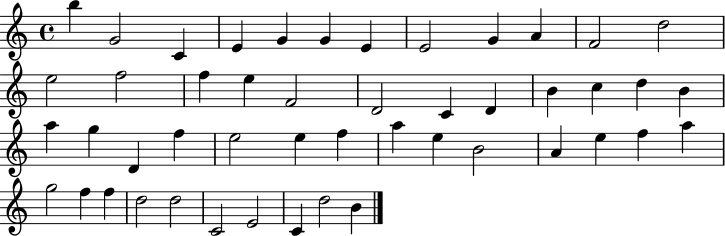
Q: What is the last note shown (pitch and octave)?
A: B4